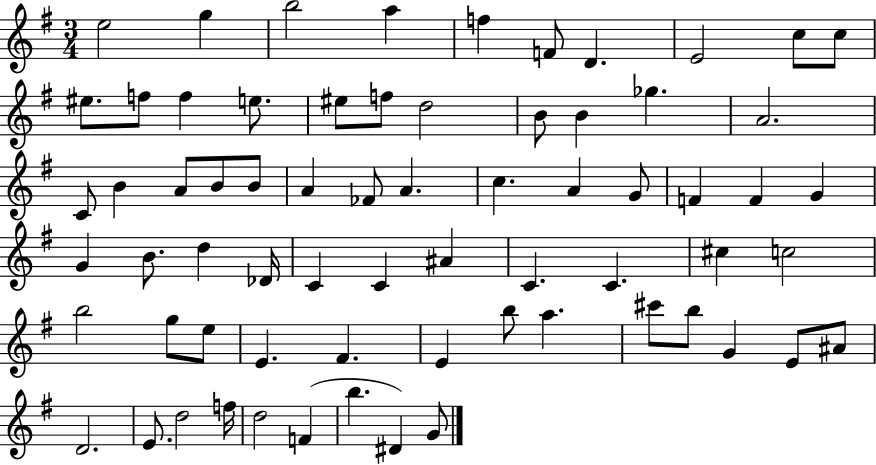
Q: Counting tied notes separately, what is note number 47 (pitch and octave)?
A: B5